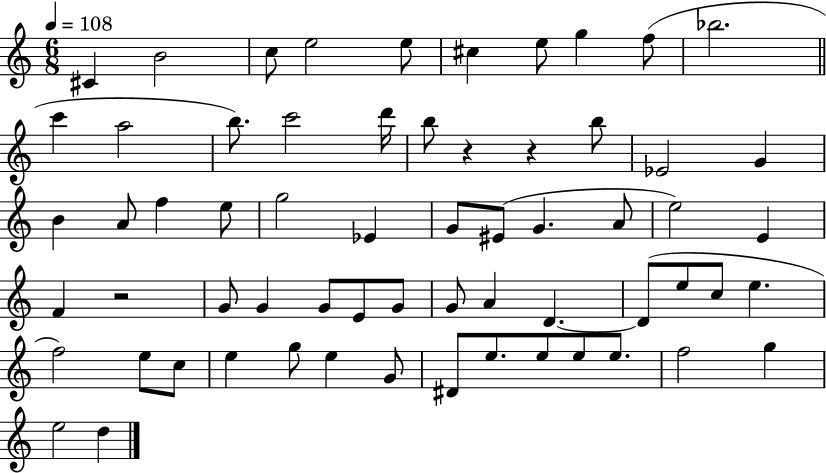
{
  \clef treble
  \numericTimeSignature
  \time 6/8
  \key c \major
  \tempo 4 = 108
  cis'4 b'2 | c''8 e''2 e''8 | cis''4 e''8 g''4 f''8( | bes''2. | \break \bar "||" \break \key a \minor c'''4 a''2 | b''8.) c'''2 d'''16 | b''8 r4 r4 b''8 | ees'2 g'4 | \break b'4 a'8 f''4 e''8 | g''2 ees'4 | g'8 eis'8( g'4. a'8 | e''2) e'4 | \break f'4 r2 | g'8 g'4 g'8 e'8 g'8 | g'8 a'4 d'4.~ | d'8( e''8 c''8 e''4. | \break f''2) e''8 c''8 | e''4 g''8 e''4 g'8 | dis'8 e''8. e''8 e''8 e''8. | f''2 g''4 | \break e''2 d''4 | \bar "|."
}